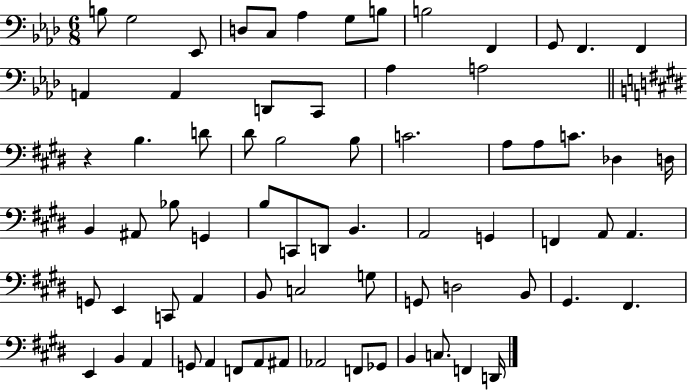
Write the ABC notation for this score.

X:1
T:
M:6/8
L:1/8
K:Ab clef=bass
=B, G,4 E,, | =D, C, A,2 G, =B, | =B,4 F,,2 | G,, F,,3 F,,2 |
=A,,2 =A,,2 =D,, C,, | A,2 =A,4 ||
K:E clef=bass
z2 B,3 =D | D B,4 B, | =C6 | A, A, =C3/2 _D,2 =D,/2 |
B,,2 ^A,, _B, =G,,2 | B, =C,, =D,, B,,3 | A,,4 =G,,2 | =F,,2 A,, A,,3 |
=G,, E,,2 =C,, A,,2 | B,, =C,4 =G, | =G,, =D,4 B,, | G,,3 F,,3 |
E,,2 B,,2 A,,2 | =G,, A,,2 =F,, A,, ^A,, | _A,,4 =F,, _G,, | B,,2 =C,3/2 =F,,2 =D,,/2 |]